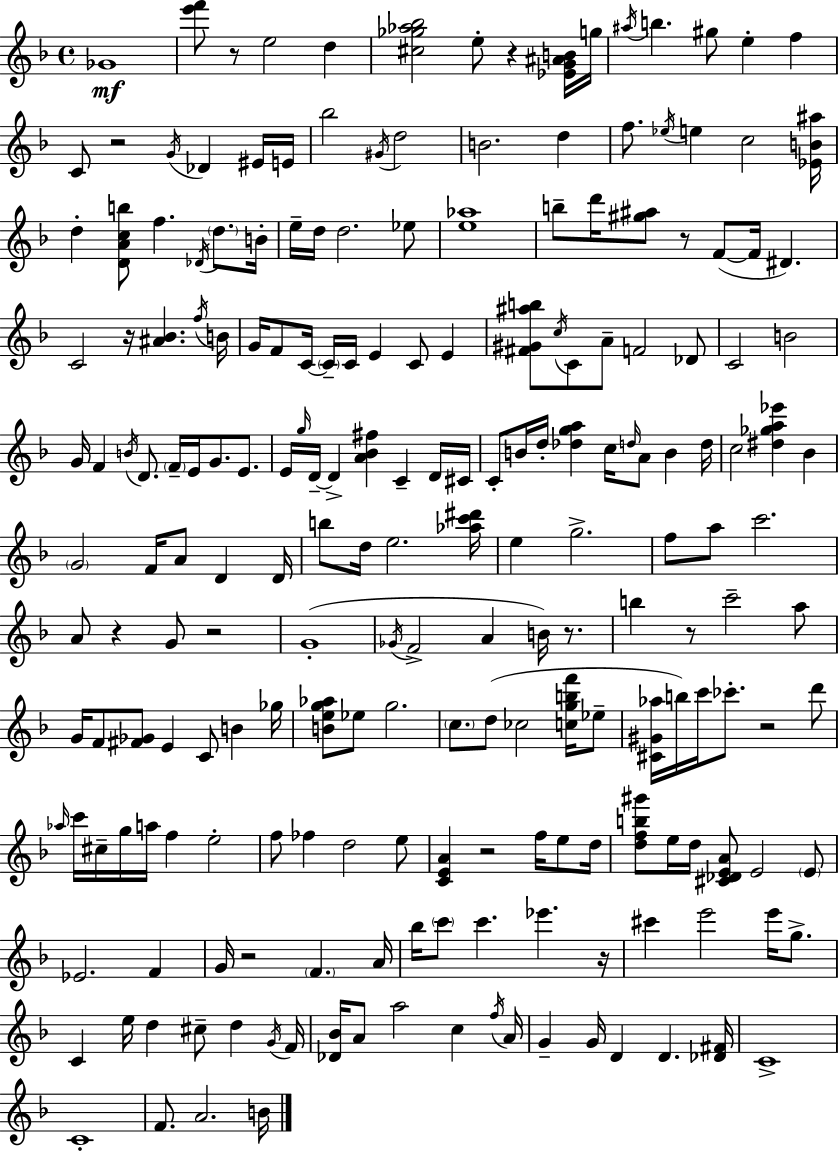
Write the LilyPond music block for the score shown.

{
  \clef treble
  \time 4/4
  \defaultTimeSignature
  \key d \minor
  ges'1\mf | <e''' f'''>8 r8 e''2 d''4 | <cis'' ges'' aes'' bes''>2 e''8-. r4 <ees' g' ais' b'>16 g''16 | \acciaccatura { ais''16 } b''4. gis''8 e''4-. f''4 | \break c'8 r2 \acciaccatura { g'16 } des'4 eis'16 e'16 | bes''2 \acciaccatura { gis'16 } d''2 | b'2. d''4 | f''8. \acciaccatura { ees''16 } e''4 c''2 <ees' b' ais''>16 | \break d''4-. <d' a' c'' b''>8 f''4. \acciaccatura { des'16 } \parenthesize d''8. b'16-. | e''16-- d''16 d''2. ees''8 | <e'' aes''>1 | b''8-- d'''16 <gis'' ais''>8 r8 f'8~( f'16 dis'4.) | \break c'2 r16 <ais' bes'>4. \acciaccatura { f''16 } b'16 | g'16 f'8 c'16~ \parenthesize c'16-- c'16 e'4 c'8 e'4 | <fis' gis' ais'' b''>8 \acciaccatura { c''16 } c'8 a'8-- f'2 des'8 | c'2 b'2 | \break g'16 f'4 \acciaccatura { b'16 } d'8. \parenthesize f'16-- e'16 g'8. e'8. | e'16 \grace { g''16 } d'16--~ d'4-> <a' bes' fis''>4 c'4-- d'16 cis'16 | c'8-. b'16 d''16-. <des'' g'' a''>4 c''16 \grace { d''16 } a'8 b'4 d''16 | c''2 <dis'' ges'' a'' ees'''>4 bes'4 | \break \parenthesize g'2 f'16 a'8 d'4 d'16 | b''8 d''16 e''2. <aes'' c''' dis'''>16 | e''4 g''2.-> | f''8 a''8 c'''2. | \break a'8 r4 g'8 r2 | g'1-.( | \acciaccatura { ges'16 } f'2-> a'4 b'16) r8. | b''4 r8 c'''2-- a''8 | \break g'16 f'8 <fis' ges'>8 e'4 c'8 b'4 ges''16 | <b' e'' g'' aes''>8 ees''8 g''2. | \parenthesize c''8. d''8( ces''2 <c'' g'' b'' f'''>16 ees''8-- | <cis' gis' aes''>16 b''16) c'''16 ces'''8.-. r2 d'''8 | \break \grace { aes''16 } c'''16 cis''16-- g''16 a''16 f''4 e''2-. | f''8 fes''4 d''2 e''8 | <c' e' a'>4 r2 f''16 e''8 d''16 | <d'' f'' b'' gis'''>8 e''16 d''16 <cis' des' e' a'>8 e'2 \parenthesize e'8 | \break ees'2. f'4 | g'16 r2 \parenthesize f'4. a'16 | bes''16 \parenthesize c'''8 c'''4. ees'''4. r16 | cis'''4 e'''2 e'''16 g''8.-> | \break c'4 e''16 d''4 cis''8-- d''4 \acciaccatura { g'16 } f'16 | <des' bes'>16 a'8 a''2 c''4 \acciaccatura { f''16 } a'16 | g'4-- g'16 d'4 d'4. <des' fis'>16 | c'1-> | \break c'1-. | f'8. a'2. b'16 | \bar "|."
}